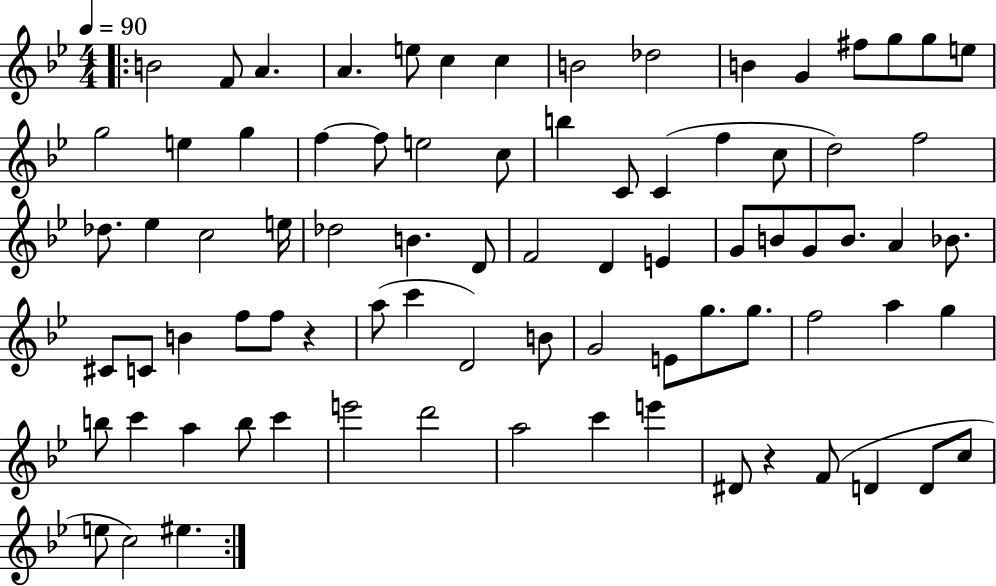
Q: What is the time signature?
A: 4/4